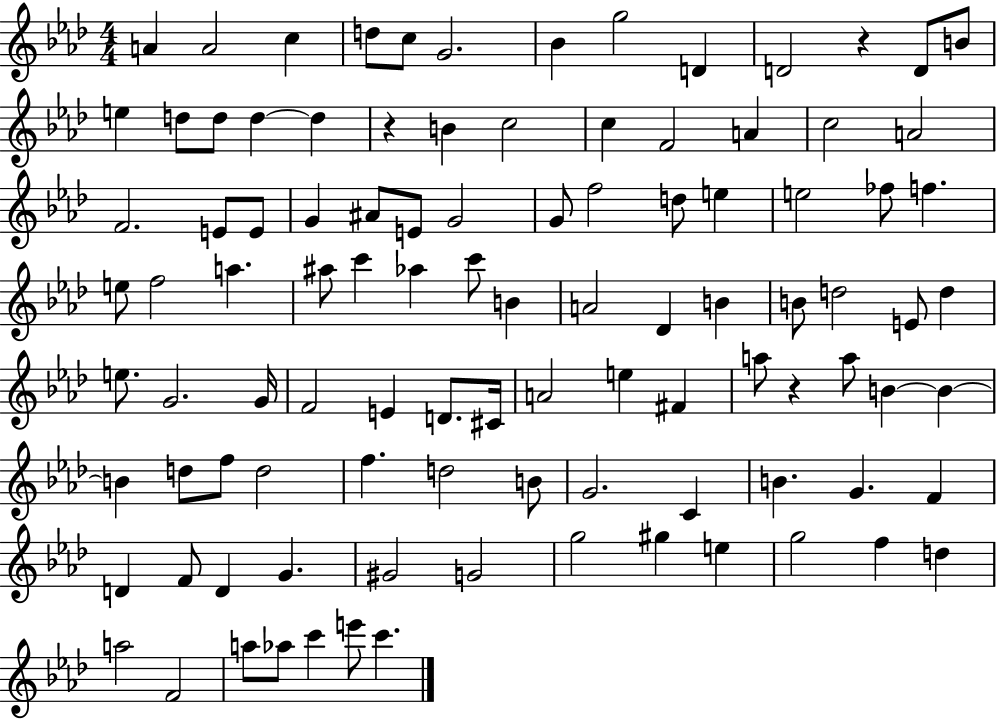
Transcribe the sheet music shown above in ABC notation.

X:1
T:
M:4/4
L:1/8
K:Ab
=A2 =A4 c2 | =d c G6 | B2 g4 =D2 | =D4 z2 =D =B |
=e2 =d =d =d2- =d2 | z2 =B2 c4 | c2 F4 =A2 | c4 =A4 |
F6 =E =E | G2 ^A =E G4 | G f4 =d =e2 | =e4 _f =f3 |
=e f4 =a3 | ^a c'2 _a2 c' =B2 | =A4 D2 =B2 | =B =d4 =E =d2 |
=e3/2 G6 G/2 | F4 =E2 =D3/2 ^C/2 | =A4 =e2 ^F2 | =a z2 =a =B2- =B2- |
=B2 =d f =d4 | f3 =d4 =B | G6 C2 | =B3 G3 F2 |
=D2 F =D2 G3 | ^G4 =G4 | g4 ^g2 =e2 | g4 f2 =d2 |
=a4 F4 | =a _a c'2 =e' c'3 |]